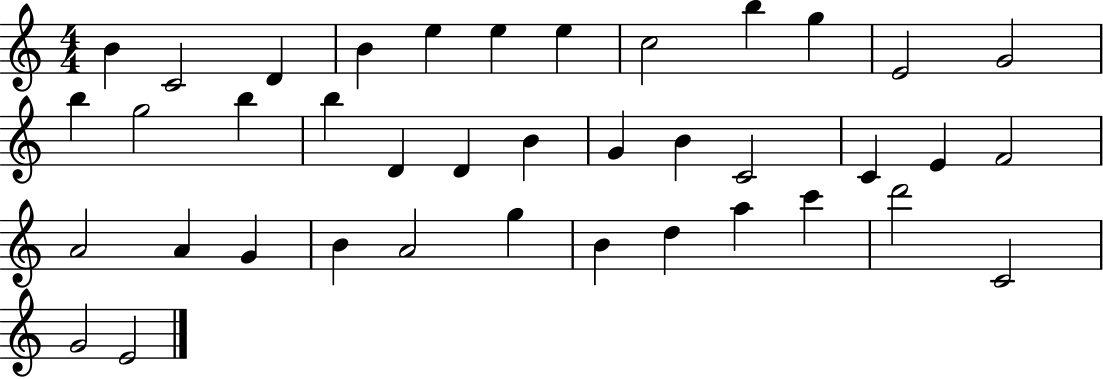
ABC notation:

X:1
T:
M:4/4
L:1/8
K:C
B2 C4 D2 | B2 e2 e2 e2 | c4 b2 g2 | E4 G4 |
b2 g4 b2 | b2 D2 D2 B2 | G2 B2 C4 | C2 E2 F4 |
A4 A2 G2 | B2 A4 g2 | B2 d2 a2 c'2 | d'4 C4 |
G4 E4 |]